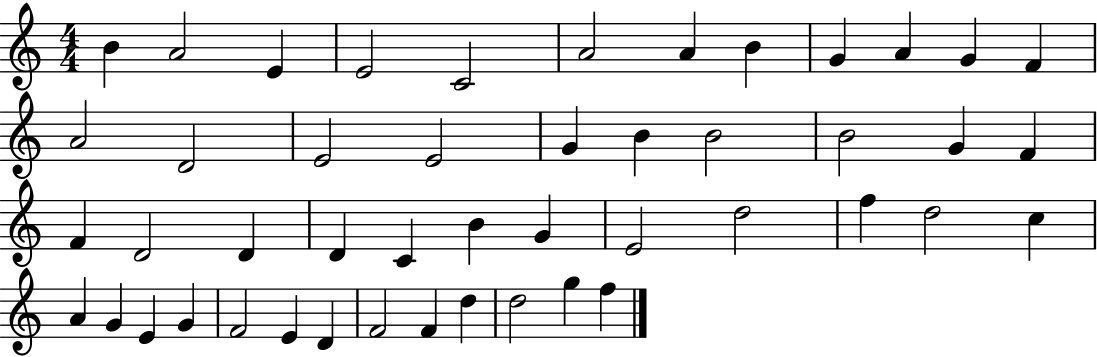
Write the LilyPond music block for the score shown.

{
  \clef treble
  \numericTimeSignature
  \time 4/4
  \key c \major
  b'4 a'2 e'4 | e'2 c'2 | a'2 a'4 b'4 | g'4 a'4 g'4 f'4 | \break a'2 d'2 | e'2 e'2 | g'4 b'4 b'2 | b'2 g'4 f'4 | \break f'4 d'2 d'4 | d'4 c'4 b'4 g'4 | e'2 d''2 | f''4 d''2 c''4 | \break a'4 g'4 e'4 g'4 | f'2 e'4 d'4 | f'2 f'4 d''4 | d''2 g''4 f''4 | \break \bar "|."
}